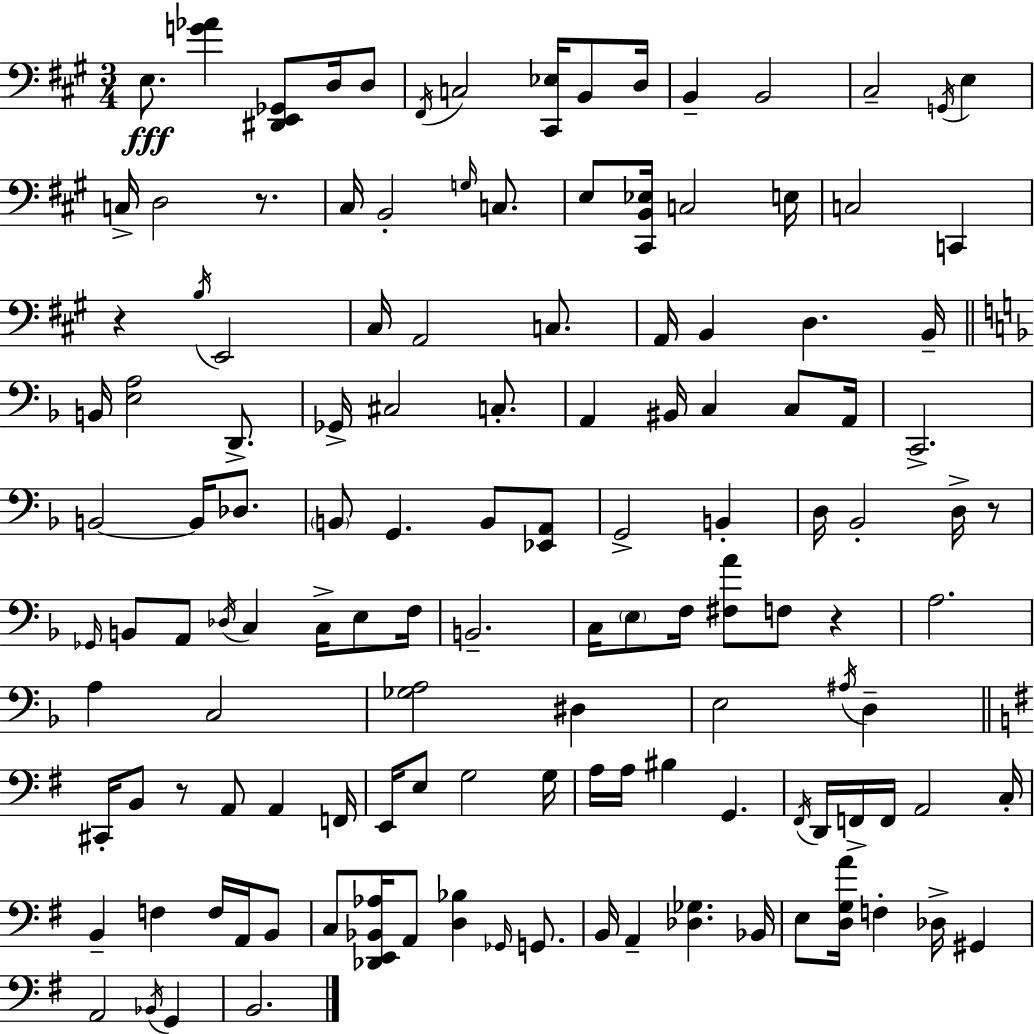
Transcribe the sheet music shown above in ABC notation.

X:1
T:
M:3/4
L:1/8
K:A clef=bass
!fff!E,3/2 [=G_A]2 [^D,,E,,_G,,] =D,/2 =D, | {/F,,/2} =C,4 [^C,,_E,]/2 B,, D,/2 | !tenuto!B,,2 B,,4 | !tenuto!C,4 {/=G,,/2} E,2 |
!accent!=C,/2 D,4 z3/2 | C,/2 .B,,4 {=G,/2} =C,3/2 | E, [C,,B,,_E,]/2 =C,4 =E,/2 | =C,4 =C,,2 |
z2 {/B,/2} E,,4 | C,/2 A,,4 =C,3/2 | A,,/2 B,,2 D,3 !tenuto!B,,/2 ||
K:F clef=bass
=B,,/2 [E,A,]4 !accent!D,,3/2 | !accent!_G,,/2 ^C,4 .=C,3/2 | A,,2 ^B,,/2 C,2 C, A,,/2 | !accent!C,,6 |
=B,,4- =B,,/2 _D,3/2 | =B,, G,,3 =B,, [_E,,A,,] | !accent!G,,4 .=B,,2 | D,/2 .B,,4 !accent!D,/2 z |
{_G,,/2} =B,, A,, {/_D,/2} C,2 !accent!C,/2 E, F,/2 | !tenuto!=B,,6 | C,/2 E, F,/2 [^F,A] =F, z2 | A,6 |
A,2 C,4 | [_G,A,]4 ^D,2 | E,4 {/^A,/2} !tenuto!D,2 ||
K:G clef=bass
.^C,,/2 B,, z A,, A,,2 =F,,/2 | E,,/2 E, G,4 G,/2 | A,/2 A,/2 ^B,2 G,,3 | {/F,,/2} D,,/2 !accent!=F,,/2 =F,,/2 A,,4 .C,/2 |
!tenuto!B,,2 =F,2 =F,/2 A,,/2 B,, | C, [_D,,E,,_B,,_A,]/2 =A,, [=D,_B,]2 {_G,,/2} =G,,3/2 | B,,/2 !tenuto!A,,2 [_D,_G,]3 _B,,/2 | E, [D,G,A]/2 .=F,2 !accent!_D,/2 ^G,,2 |
A,,4 {/_B,,/2} G,,2 | B,,6 |]